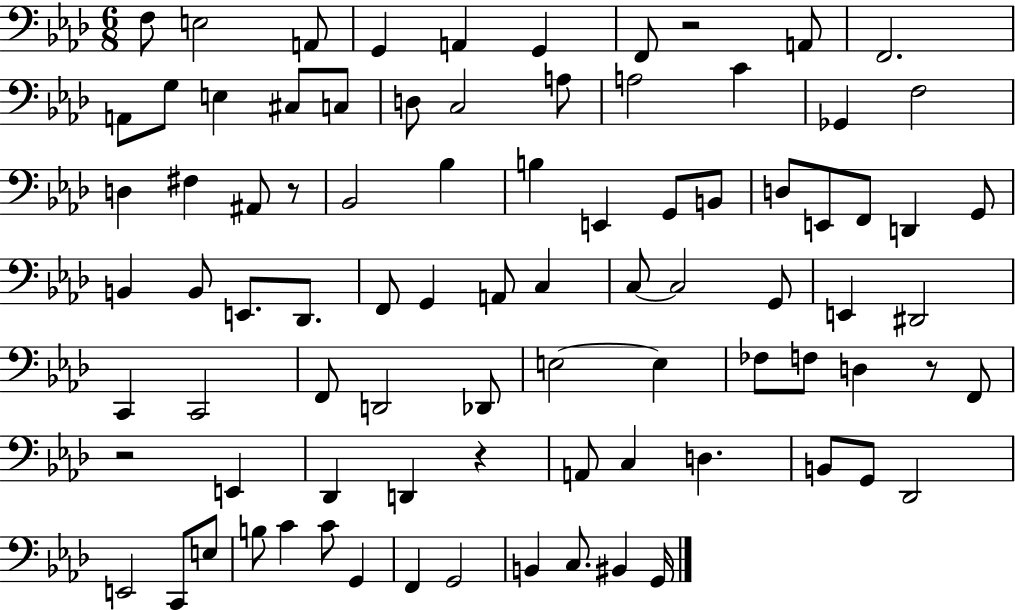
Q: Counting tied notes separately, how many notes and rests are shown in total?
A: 86